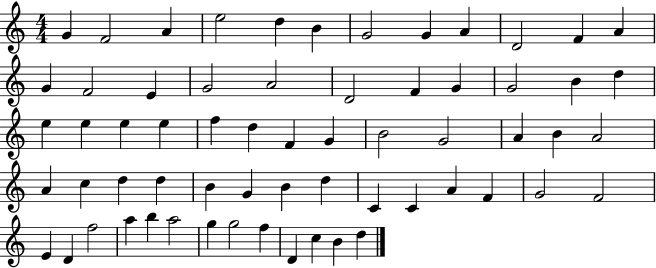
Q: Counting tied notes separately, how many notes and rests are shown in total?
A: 63